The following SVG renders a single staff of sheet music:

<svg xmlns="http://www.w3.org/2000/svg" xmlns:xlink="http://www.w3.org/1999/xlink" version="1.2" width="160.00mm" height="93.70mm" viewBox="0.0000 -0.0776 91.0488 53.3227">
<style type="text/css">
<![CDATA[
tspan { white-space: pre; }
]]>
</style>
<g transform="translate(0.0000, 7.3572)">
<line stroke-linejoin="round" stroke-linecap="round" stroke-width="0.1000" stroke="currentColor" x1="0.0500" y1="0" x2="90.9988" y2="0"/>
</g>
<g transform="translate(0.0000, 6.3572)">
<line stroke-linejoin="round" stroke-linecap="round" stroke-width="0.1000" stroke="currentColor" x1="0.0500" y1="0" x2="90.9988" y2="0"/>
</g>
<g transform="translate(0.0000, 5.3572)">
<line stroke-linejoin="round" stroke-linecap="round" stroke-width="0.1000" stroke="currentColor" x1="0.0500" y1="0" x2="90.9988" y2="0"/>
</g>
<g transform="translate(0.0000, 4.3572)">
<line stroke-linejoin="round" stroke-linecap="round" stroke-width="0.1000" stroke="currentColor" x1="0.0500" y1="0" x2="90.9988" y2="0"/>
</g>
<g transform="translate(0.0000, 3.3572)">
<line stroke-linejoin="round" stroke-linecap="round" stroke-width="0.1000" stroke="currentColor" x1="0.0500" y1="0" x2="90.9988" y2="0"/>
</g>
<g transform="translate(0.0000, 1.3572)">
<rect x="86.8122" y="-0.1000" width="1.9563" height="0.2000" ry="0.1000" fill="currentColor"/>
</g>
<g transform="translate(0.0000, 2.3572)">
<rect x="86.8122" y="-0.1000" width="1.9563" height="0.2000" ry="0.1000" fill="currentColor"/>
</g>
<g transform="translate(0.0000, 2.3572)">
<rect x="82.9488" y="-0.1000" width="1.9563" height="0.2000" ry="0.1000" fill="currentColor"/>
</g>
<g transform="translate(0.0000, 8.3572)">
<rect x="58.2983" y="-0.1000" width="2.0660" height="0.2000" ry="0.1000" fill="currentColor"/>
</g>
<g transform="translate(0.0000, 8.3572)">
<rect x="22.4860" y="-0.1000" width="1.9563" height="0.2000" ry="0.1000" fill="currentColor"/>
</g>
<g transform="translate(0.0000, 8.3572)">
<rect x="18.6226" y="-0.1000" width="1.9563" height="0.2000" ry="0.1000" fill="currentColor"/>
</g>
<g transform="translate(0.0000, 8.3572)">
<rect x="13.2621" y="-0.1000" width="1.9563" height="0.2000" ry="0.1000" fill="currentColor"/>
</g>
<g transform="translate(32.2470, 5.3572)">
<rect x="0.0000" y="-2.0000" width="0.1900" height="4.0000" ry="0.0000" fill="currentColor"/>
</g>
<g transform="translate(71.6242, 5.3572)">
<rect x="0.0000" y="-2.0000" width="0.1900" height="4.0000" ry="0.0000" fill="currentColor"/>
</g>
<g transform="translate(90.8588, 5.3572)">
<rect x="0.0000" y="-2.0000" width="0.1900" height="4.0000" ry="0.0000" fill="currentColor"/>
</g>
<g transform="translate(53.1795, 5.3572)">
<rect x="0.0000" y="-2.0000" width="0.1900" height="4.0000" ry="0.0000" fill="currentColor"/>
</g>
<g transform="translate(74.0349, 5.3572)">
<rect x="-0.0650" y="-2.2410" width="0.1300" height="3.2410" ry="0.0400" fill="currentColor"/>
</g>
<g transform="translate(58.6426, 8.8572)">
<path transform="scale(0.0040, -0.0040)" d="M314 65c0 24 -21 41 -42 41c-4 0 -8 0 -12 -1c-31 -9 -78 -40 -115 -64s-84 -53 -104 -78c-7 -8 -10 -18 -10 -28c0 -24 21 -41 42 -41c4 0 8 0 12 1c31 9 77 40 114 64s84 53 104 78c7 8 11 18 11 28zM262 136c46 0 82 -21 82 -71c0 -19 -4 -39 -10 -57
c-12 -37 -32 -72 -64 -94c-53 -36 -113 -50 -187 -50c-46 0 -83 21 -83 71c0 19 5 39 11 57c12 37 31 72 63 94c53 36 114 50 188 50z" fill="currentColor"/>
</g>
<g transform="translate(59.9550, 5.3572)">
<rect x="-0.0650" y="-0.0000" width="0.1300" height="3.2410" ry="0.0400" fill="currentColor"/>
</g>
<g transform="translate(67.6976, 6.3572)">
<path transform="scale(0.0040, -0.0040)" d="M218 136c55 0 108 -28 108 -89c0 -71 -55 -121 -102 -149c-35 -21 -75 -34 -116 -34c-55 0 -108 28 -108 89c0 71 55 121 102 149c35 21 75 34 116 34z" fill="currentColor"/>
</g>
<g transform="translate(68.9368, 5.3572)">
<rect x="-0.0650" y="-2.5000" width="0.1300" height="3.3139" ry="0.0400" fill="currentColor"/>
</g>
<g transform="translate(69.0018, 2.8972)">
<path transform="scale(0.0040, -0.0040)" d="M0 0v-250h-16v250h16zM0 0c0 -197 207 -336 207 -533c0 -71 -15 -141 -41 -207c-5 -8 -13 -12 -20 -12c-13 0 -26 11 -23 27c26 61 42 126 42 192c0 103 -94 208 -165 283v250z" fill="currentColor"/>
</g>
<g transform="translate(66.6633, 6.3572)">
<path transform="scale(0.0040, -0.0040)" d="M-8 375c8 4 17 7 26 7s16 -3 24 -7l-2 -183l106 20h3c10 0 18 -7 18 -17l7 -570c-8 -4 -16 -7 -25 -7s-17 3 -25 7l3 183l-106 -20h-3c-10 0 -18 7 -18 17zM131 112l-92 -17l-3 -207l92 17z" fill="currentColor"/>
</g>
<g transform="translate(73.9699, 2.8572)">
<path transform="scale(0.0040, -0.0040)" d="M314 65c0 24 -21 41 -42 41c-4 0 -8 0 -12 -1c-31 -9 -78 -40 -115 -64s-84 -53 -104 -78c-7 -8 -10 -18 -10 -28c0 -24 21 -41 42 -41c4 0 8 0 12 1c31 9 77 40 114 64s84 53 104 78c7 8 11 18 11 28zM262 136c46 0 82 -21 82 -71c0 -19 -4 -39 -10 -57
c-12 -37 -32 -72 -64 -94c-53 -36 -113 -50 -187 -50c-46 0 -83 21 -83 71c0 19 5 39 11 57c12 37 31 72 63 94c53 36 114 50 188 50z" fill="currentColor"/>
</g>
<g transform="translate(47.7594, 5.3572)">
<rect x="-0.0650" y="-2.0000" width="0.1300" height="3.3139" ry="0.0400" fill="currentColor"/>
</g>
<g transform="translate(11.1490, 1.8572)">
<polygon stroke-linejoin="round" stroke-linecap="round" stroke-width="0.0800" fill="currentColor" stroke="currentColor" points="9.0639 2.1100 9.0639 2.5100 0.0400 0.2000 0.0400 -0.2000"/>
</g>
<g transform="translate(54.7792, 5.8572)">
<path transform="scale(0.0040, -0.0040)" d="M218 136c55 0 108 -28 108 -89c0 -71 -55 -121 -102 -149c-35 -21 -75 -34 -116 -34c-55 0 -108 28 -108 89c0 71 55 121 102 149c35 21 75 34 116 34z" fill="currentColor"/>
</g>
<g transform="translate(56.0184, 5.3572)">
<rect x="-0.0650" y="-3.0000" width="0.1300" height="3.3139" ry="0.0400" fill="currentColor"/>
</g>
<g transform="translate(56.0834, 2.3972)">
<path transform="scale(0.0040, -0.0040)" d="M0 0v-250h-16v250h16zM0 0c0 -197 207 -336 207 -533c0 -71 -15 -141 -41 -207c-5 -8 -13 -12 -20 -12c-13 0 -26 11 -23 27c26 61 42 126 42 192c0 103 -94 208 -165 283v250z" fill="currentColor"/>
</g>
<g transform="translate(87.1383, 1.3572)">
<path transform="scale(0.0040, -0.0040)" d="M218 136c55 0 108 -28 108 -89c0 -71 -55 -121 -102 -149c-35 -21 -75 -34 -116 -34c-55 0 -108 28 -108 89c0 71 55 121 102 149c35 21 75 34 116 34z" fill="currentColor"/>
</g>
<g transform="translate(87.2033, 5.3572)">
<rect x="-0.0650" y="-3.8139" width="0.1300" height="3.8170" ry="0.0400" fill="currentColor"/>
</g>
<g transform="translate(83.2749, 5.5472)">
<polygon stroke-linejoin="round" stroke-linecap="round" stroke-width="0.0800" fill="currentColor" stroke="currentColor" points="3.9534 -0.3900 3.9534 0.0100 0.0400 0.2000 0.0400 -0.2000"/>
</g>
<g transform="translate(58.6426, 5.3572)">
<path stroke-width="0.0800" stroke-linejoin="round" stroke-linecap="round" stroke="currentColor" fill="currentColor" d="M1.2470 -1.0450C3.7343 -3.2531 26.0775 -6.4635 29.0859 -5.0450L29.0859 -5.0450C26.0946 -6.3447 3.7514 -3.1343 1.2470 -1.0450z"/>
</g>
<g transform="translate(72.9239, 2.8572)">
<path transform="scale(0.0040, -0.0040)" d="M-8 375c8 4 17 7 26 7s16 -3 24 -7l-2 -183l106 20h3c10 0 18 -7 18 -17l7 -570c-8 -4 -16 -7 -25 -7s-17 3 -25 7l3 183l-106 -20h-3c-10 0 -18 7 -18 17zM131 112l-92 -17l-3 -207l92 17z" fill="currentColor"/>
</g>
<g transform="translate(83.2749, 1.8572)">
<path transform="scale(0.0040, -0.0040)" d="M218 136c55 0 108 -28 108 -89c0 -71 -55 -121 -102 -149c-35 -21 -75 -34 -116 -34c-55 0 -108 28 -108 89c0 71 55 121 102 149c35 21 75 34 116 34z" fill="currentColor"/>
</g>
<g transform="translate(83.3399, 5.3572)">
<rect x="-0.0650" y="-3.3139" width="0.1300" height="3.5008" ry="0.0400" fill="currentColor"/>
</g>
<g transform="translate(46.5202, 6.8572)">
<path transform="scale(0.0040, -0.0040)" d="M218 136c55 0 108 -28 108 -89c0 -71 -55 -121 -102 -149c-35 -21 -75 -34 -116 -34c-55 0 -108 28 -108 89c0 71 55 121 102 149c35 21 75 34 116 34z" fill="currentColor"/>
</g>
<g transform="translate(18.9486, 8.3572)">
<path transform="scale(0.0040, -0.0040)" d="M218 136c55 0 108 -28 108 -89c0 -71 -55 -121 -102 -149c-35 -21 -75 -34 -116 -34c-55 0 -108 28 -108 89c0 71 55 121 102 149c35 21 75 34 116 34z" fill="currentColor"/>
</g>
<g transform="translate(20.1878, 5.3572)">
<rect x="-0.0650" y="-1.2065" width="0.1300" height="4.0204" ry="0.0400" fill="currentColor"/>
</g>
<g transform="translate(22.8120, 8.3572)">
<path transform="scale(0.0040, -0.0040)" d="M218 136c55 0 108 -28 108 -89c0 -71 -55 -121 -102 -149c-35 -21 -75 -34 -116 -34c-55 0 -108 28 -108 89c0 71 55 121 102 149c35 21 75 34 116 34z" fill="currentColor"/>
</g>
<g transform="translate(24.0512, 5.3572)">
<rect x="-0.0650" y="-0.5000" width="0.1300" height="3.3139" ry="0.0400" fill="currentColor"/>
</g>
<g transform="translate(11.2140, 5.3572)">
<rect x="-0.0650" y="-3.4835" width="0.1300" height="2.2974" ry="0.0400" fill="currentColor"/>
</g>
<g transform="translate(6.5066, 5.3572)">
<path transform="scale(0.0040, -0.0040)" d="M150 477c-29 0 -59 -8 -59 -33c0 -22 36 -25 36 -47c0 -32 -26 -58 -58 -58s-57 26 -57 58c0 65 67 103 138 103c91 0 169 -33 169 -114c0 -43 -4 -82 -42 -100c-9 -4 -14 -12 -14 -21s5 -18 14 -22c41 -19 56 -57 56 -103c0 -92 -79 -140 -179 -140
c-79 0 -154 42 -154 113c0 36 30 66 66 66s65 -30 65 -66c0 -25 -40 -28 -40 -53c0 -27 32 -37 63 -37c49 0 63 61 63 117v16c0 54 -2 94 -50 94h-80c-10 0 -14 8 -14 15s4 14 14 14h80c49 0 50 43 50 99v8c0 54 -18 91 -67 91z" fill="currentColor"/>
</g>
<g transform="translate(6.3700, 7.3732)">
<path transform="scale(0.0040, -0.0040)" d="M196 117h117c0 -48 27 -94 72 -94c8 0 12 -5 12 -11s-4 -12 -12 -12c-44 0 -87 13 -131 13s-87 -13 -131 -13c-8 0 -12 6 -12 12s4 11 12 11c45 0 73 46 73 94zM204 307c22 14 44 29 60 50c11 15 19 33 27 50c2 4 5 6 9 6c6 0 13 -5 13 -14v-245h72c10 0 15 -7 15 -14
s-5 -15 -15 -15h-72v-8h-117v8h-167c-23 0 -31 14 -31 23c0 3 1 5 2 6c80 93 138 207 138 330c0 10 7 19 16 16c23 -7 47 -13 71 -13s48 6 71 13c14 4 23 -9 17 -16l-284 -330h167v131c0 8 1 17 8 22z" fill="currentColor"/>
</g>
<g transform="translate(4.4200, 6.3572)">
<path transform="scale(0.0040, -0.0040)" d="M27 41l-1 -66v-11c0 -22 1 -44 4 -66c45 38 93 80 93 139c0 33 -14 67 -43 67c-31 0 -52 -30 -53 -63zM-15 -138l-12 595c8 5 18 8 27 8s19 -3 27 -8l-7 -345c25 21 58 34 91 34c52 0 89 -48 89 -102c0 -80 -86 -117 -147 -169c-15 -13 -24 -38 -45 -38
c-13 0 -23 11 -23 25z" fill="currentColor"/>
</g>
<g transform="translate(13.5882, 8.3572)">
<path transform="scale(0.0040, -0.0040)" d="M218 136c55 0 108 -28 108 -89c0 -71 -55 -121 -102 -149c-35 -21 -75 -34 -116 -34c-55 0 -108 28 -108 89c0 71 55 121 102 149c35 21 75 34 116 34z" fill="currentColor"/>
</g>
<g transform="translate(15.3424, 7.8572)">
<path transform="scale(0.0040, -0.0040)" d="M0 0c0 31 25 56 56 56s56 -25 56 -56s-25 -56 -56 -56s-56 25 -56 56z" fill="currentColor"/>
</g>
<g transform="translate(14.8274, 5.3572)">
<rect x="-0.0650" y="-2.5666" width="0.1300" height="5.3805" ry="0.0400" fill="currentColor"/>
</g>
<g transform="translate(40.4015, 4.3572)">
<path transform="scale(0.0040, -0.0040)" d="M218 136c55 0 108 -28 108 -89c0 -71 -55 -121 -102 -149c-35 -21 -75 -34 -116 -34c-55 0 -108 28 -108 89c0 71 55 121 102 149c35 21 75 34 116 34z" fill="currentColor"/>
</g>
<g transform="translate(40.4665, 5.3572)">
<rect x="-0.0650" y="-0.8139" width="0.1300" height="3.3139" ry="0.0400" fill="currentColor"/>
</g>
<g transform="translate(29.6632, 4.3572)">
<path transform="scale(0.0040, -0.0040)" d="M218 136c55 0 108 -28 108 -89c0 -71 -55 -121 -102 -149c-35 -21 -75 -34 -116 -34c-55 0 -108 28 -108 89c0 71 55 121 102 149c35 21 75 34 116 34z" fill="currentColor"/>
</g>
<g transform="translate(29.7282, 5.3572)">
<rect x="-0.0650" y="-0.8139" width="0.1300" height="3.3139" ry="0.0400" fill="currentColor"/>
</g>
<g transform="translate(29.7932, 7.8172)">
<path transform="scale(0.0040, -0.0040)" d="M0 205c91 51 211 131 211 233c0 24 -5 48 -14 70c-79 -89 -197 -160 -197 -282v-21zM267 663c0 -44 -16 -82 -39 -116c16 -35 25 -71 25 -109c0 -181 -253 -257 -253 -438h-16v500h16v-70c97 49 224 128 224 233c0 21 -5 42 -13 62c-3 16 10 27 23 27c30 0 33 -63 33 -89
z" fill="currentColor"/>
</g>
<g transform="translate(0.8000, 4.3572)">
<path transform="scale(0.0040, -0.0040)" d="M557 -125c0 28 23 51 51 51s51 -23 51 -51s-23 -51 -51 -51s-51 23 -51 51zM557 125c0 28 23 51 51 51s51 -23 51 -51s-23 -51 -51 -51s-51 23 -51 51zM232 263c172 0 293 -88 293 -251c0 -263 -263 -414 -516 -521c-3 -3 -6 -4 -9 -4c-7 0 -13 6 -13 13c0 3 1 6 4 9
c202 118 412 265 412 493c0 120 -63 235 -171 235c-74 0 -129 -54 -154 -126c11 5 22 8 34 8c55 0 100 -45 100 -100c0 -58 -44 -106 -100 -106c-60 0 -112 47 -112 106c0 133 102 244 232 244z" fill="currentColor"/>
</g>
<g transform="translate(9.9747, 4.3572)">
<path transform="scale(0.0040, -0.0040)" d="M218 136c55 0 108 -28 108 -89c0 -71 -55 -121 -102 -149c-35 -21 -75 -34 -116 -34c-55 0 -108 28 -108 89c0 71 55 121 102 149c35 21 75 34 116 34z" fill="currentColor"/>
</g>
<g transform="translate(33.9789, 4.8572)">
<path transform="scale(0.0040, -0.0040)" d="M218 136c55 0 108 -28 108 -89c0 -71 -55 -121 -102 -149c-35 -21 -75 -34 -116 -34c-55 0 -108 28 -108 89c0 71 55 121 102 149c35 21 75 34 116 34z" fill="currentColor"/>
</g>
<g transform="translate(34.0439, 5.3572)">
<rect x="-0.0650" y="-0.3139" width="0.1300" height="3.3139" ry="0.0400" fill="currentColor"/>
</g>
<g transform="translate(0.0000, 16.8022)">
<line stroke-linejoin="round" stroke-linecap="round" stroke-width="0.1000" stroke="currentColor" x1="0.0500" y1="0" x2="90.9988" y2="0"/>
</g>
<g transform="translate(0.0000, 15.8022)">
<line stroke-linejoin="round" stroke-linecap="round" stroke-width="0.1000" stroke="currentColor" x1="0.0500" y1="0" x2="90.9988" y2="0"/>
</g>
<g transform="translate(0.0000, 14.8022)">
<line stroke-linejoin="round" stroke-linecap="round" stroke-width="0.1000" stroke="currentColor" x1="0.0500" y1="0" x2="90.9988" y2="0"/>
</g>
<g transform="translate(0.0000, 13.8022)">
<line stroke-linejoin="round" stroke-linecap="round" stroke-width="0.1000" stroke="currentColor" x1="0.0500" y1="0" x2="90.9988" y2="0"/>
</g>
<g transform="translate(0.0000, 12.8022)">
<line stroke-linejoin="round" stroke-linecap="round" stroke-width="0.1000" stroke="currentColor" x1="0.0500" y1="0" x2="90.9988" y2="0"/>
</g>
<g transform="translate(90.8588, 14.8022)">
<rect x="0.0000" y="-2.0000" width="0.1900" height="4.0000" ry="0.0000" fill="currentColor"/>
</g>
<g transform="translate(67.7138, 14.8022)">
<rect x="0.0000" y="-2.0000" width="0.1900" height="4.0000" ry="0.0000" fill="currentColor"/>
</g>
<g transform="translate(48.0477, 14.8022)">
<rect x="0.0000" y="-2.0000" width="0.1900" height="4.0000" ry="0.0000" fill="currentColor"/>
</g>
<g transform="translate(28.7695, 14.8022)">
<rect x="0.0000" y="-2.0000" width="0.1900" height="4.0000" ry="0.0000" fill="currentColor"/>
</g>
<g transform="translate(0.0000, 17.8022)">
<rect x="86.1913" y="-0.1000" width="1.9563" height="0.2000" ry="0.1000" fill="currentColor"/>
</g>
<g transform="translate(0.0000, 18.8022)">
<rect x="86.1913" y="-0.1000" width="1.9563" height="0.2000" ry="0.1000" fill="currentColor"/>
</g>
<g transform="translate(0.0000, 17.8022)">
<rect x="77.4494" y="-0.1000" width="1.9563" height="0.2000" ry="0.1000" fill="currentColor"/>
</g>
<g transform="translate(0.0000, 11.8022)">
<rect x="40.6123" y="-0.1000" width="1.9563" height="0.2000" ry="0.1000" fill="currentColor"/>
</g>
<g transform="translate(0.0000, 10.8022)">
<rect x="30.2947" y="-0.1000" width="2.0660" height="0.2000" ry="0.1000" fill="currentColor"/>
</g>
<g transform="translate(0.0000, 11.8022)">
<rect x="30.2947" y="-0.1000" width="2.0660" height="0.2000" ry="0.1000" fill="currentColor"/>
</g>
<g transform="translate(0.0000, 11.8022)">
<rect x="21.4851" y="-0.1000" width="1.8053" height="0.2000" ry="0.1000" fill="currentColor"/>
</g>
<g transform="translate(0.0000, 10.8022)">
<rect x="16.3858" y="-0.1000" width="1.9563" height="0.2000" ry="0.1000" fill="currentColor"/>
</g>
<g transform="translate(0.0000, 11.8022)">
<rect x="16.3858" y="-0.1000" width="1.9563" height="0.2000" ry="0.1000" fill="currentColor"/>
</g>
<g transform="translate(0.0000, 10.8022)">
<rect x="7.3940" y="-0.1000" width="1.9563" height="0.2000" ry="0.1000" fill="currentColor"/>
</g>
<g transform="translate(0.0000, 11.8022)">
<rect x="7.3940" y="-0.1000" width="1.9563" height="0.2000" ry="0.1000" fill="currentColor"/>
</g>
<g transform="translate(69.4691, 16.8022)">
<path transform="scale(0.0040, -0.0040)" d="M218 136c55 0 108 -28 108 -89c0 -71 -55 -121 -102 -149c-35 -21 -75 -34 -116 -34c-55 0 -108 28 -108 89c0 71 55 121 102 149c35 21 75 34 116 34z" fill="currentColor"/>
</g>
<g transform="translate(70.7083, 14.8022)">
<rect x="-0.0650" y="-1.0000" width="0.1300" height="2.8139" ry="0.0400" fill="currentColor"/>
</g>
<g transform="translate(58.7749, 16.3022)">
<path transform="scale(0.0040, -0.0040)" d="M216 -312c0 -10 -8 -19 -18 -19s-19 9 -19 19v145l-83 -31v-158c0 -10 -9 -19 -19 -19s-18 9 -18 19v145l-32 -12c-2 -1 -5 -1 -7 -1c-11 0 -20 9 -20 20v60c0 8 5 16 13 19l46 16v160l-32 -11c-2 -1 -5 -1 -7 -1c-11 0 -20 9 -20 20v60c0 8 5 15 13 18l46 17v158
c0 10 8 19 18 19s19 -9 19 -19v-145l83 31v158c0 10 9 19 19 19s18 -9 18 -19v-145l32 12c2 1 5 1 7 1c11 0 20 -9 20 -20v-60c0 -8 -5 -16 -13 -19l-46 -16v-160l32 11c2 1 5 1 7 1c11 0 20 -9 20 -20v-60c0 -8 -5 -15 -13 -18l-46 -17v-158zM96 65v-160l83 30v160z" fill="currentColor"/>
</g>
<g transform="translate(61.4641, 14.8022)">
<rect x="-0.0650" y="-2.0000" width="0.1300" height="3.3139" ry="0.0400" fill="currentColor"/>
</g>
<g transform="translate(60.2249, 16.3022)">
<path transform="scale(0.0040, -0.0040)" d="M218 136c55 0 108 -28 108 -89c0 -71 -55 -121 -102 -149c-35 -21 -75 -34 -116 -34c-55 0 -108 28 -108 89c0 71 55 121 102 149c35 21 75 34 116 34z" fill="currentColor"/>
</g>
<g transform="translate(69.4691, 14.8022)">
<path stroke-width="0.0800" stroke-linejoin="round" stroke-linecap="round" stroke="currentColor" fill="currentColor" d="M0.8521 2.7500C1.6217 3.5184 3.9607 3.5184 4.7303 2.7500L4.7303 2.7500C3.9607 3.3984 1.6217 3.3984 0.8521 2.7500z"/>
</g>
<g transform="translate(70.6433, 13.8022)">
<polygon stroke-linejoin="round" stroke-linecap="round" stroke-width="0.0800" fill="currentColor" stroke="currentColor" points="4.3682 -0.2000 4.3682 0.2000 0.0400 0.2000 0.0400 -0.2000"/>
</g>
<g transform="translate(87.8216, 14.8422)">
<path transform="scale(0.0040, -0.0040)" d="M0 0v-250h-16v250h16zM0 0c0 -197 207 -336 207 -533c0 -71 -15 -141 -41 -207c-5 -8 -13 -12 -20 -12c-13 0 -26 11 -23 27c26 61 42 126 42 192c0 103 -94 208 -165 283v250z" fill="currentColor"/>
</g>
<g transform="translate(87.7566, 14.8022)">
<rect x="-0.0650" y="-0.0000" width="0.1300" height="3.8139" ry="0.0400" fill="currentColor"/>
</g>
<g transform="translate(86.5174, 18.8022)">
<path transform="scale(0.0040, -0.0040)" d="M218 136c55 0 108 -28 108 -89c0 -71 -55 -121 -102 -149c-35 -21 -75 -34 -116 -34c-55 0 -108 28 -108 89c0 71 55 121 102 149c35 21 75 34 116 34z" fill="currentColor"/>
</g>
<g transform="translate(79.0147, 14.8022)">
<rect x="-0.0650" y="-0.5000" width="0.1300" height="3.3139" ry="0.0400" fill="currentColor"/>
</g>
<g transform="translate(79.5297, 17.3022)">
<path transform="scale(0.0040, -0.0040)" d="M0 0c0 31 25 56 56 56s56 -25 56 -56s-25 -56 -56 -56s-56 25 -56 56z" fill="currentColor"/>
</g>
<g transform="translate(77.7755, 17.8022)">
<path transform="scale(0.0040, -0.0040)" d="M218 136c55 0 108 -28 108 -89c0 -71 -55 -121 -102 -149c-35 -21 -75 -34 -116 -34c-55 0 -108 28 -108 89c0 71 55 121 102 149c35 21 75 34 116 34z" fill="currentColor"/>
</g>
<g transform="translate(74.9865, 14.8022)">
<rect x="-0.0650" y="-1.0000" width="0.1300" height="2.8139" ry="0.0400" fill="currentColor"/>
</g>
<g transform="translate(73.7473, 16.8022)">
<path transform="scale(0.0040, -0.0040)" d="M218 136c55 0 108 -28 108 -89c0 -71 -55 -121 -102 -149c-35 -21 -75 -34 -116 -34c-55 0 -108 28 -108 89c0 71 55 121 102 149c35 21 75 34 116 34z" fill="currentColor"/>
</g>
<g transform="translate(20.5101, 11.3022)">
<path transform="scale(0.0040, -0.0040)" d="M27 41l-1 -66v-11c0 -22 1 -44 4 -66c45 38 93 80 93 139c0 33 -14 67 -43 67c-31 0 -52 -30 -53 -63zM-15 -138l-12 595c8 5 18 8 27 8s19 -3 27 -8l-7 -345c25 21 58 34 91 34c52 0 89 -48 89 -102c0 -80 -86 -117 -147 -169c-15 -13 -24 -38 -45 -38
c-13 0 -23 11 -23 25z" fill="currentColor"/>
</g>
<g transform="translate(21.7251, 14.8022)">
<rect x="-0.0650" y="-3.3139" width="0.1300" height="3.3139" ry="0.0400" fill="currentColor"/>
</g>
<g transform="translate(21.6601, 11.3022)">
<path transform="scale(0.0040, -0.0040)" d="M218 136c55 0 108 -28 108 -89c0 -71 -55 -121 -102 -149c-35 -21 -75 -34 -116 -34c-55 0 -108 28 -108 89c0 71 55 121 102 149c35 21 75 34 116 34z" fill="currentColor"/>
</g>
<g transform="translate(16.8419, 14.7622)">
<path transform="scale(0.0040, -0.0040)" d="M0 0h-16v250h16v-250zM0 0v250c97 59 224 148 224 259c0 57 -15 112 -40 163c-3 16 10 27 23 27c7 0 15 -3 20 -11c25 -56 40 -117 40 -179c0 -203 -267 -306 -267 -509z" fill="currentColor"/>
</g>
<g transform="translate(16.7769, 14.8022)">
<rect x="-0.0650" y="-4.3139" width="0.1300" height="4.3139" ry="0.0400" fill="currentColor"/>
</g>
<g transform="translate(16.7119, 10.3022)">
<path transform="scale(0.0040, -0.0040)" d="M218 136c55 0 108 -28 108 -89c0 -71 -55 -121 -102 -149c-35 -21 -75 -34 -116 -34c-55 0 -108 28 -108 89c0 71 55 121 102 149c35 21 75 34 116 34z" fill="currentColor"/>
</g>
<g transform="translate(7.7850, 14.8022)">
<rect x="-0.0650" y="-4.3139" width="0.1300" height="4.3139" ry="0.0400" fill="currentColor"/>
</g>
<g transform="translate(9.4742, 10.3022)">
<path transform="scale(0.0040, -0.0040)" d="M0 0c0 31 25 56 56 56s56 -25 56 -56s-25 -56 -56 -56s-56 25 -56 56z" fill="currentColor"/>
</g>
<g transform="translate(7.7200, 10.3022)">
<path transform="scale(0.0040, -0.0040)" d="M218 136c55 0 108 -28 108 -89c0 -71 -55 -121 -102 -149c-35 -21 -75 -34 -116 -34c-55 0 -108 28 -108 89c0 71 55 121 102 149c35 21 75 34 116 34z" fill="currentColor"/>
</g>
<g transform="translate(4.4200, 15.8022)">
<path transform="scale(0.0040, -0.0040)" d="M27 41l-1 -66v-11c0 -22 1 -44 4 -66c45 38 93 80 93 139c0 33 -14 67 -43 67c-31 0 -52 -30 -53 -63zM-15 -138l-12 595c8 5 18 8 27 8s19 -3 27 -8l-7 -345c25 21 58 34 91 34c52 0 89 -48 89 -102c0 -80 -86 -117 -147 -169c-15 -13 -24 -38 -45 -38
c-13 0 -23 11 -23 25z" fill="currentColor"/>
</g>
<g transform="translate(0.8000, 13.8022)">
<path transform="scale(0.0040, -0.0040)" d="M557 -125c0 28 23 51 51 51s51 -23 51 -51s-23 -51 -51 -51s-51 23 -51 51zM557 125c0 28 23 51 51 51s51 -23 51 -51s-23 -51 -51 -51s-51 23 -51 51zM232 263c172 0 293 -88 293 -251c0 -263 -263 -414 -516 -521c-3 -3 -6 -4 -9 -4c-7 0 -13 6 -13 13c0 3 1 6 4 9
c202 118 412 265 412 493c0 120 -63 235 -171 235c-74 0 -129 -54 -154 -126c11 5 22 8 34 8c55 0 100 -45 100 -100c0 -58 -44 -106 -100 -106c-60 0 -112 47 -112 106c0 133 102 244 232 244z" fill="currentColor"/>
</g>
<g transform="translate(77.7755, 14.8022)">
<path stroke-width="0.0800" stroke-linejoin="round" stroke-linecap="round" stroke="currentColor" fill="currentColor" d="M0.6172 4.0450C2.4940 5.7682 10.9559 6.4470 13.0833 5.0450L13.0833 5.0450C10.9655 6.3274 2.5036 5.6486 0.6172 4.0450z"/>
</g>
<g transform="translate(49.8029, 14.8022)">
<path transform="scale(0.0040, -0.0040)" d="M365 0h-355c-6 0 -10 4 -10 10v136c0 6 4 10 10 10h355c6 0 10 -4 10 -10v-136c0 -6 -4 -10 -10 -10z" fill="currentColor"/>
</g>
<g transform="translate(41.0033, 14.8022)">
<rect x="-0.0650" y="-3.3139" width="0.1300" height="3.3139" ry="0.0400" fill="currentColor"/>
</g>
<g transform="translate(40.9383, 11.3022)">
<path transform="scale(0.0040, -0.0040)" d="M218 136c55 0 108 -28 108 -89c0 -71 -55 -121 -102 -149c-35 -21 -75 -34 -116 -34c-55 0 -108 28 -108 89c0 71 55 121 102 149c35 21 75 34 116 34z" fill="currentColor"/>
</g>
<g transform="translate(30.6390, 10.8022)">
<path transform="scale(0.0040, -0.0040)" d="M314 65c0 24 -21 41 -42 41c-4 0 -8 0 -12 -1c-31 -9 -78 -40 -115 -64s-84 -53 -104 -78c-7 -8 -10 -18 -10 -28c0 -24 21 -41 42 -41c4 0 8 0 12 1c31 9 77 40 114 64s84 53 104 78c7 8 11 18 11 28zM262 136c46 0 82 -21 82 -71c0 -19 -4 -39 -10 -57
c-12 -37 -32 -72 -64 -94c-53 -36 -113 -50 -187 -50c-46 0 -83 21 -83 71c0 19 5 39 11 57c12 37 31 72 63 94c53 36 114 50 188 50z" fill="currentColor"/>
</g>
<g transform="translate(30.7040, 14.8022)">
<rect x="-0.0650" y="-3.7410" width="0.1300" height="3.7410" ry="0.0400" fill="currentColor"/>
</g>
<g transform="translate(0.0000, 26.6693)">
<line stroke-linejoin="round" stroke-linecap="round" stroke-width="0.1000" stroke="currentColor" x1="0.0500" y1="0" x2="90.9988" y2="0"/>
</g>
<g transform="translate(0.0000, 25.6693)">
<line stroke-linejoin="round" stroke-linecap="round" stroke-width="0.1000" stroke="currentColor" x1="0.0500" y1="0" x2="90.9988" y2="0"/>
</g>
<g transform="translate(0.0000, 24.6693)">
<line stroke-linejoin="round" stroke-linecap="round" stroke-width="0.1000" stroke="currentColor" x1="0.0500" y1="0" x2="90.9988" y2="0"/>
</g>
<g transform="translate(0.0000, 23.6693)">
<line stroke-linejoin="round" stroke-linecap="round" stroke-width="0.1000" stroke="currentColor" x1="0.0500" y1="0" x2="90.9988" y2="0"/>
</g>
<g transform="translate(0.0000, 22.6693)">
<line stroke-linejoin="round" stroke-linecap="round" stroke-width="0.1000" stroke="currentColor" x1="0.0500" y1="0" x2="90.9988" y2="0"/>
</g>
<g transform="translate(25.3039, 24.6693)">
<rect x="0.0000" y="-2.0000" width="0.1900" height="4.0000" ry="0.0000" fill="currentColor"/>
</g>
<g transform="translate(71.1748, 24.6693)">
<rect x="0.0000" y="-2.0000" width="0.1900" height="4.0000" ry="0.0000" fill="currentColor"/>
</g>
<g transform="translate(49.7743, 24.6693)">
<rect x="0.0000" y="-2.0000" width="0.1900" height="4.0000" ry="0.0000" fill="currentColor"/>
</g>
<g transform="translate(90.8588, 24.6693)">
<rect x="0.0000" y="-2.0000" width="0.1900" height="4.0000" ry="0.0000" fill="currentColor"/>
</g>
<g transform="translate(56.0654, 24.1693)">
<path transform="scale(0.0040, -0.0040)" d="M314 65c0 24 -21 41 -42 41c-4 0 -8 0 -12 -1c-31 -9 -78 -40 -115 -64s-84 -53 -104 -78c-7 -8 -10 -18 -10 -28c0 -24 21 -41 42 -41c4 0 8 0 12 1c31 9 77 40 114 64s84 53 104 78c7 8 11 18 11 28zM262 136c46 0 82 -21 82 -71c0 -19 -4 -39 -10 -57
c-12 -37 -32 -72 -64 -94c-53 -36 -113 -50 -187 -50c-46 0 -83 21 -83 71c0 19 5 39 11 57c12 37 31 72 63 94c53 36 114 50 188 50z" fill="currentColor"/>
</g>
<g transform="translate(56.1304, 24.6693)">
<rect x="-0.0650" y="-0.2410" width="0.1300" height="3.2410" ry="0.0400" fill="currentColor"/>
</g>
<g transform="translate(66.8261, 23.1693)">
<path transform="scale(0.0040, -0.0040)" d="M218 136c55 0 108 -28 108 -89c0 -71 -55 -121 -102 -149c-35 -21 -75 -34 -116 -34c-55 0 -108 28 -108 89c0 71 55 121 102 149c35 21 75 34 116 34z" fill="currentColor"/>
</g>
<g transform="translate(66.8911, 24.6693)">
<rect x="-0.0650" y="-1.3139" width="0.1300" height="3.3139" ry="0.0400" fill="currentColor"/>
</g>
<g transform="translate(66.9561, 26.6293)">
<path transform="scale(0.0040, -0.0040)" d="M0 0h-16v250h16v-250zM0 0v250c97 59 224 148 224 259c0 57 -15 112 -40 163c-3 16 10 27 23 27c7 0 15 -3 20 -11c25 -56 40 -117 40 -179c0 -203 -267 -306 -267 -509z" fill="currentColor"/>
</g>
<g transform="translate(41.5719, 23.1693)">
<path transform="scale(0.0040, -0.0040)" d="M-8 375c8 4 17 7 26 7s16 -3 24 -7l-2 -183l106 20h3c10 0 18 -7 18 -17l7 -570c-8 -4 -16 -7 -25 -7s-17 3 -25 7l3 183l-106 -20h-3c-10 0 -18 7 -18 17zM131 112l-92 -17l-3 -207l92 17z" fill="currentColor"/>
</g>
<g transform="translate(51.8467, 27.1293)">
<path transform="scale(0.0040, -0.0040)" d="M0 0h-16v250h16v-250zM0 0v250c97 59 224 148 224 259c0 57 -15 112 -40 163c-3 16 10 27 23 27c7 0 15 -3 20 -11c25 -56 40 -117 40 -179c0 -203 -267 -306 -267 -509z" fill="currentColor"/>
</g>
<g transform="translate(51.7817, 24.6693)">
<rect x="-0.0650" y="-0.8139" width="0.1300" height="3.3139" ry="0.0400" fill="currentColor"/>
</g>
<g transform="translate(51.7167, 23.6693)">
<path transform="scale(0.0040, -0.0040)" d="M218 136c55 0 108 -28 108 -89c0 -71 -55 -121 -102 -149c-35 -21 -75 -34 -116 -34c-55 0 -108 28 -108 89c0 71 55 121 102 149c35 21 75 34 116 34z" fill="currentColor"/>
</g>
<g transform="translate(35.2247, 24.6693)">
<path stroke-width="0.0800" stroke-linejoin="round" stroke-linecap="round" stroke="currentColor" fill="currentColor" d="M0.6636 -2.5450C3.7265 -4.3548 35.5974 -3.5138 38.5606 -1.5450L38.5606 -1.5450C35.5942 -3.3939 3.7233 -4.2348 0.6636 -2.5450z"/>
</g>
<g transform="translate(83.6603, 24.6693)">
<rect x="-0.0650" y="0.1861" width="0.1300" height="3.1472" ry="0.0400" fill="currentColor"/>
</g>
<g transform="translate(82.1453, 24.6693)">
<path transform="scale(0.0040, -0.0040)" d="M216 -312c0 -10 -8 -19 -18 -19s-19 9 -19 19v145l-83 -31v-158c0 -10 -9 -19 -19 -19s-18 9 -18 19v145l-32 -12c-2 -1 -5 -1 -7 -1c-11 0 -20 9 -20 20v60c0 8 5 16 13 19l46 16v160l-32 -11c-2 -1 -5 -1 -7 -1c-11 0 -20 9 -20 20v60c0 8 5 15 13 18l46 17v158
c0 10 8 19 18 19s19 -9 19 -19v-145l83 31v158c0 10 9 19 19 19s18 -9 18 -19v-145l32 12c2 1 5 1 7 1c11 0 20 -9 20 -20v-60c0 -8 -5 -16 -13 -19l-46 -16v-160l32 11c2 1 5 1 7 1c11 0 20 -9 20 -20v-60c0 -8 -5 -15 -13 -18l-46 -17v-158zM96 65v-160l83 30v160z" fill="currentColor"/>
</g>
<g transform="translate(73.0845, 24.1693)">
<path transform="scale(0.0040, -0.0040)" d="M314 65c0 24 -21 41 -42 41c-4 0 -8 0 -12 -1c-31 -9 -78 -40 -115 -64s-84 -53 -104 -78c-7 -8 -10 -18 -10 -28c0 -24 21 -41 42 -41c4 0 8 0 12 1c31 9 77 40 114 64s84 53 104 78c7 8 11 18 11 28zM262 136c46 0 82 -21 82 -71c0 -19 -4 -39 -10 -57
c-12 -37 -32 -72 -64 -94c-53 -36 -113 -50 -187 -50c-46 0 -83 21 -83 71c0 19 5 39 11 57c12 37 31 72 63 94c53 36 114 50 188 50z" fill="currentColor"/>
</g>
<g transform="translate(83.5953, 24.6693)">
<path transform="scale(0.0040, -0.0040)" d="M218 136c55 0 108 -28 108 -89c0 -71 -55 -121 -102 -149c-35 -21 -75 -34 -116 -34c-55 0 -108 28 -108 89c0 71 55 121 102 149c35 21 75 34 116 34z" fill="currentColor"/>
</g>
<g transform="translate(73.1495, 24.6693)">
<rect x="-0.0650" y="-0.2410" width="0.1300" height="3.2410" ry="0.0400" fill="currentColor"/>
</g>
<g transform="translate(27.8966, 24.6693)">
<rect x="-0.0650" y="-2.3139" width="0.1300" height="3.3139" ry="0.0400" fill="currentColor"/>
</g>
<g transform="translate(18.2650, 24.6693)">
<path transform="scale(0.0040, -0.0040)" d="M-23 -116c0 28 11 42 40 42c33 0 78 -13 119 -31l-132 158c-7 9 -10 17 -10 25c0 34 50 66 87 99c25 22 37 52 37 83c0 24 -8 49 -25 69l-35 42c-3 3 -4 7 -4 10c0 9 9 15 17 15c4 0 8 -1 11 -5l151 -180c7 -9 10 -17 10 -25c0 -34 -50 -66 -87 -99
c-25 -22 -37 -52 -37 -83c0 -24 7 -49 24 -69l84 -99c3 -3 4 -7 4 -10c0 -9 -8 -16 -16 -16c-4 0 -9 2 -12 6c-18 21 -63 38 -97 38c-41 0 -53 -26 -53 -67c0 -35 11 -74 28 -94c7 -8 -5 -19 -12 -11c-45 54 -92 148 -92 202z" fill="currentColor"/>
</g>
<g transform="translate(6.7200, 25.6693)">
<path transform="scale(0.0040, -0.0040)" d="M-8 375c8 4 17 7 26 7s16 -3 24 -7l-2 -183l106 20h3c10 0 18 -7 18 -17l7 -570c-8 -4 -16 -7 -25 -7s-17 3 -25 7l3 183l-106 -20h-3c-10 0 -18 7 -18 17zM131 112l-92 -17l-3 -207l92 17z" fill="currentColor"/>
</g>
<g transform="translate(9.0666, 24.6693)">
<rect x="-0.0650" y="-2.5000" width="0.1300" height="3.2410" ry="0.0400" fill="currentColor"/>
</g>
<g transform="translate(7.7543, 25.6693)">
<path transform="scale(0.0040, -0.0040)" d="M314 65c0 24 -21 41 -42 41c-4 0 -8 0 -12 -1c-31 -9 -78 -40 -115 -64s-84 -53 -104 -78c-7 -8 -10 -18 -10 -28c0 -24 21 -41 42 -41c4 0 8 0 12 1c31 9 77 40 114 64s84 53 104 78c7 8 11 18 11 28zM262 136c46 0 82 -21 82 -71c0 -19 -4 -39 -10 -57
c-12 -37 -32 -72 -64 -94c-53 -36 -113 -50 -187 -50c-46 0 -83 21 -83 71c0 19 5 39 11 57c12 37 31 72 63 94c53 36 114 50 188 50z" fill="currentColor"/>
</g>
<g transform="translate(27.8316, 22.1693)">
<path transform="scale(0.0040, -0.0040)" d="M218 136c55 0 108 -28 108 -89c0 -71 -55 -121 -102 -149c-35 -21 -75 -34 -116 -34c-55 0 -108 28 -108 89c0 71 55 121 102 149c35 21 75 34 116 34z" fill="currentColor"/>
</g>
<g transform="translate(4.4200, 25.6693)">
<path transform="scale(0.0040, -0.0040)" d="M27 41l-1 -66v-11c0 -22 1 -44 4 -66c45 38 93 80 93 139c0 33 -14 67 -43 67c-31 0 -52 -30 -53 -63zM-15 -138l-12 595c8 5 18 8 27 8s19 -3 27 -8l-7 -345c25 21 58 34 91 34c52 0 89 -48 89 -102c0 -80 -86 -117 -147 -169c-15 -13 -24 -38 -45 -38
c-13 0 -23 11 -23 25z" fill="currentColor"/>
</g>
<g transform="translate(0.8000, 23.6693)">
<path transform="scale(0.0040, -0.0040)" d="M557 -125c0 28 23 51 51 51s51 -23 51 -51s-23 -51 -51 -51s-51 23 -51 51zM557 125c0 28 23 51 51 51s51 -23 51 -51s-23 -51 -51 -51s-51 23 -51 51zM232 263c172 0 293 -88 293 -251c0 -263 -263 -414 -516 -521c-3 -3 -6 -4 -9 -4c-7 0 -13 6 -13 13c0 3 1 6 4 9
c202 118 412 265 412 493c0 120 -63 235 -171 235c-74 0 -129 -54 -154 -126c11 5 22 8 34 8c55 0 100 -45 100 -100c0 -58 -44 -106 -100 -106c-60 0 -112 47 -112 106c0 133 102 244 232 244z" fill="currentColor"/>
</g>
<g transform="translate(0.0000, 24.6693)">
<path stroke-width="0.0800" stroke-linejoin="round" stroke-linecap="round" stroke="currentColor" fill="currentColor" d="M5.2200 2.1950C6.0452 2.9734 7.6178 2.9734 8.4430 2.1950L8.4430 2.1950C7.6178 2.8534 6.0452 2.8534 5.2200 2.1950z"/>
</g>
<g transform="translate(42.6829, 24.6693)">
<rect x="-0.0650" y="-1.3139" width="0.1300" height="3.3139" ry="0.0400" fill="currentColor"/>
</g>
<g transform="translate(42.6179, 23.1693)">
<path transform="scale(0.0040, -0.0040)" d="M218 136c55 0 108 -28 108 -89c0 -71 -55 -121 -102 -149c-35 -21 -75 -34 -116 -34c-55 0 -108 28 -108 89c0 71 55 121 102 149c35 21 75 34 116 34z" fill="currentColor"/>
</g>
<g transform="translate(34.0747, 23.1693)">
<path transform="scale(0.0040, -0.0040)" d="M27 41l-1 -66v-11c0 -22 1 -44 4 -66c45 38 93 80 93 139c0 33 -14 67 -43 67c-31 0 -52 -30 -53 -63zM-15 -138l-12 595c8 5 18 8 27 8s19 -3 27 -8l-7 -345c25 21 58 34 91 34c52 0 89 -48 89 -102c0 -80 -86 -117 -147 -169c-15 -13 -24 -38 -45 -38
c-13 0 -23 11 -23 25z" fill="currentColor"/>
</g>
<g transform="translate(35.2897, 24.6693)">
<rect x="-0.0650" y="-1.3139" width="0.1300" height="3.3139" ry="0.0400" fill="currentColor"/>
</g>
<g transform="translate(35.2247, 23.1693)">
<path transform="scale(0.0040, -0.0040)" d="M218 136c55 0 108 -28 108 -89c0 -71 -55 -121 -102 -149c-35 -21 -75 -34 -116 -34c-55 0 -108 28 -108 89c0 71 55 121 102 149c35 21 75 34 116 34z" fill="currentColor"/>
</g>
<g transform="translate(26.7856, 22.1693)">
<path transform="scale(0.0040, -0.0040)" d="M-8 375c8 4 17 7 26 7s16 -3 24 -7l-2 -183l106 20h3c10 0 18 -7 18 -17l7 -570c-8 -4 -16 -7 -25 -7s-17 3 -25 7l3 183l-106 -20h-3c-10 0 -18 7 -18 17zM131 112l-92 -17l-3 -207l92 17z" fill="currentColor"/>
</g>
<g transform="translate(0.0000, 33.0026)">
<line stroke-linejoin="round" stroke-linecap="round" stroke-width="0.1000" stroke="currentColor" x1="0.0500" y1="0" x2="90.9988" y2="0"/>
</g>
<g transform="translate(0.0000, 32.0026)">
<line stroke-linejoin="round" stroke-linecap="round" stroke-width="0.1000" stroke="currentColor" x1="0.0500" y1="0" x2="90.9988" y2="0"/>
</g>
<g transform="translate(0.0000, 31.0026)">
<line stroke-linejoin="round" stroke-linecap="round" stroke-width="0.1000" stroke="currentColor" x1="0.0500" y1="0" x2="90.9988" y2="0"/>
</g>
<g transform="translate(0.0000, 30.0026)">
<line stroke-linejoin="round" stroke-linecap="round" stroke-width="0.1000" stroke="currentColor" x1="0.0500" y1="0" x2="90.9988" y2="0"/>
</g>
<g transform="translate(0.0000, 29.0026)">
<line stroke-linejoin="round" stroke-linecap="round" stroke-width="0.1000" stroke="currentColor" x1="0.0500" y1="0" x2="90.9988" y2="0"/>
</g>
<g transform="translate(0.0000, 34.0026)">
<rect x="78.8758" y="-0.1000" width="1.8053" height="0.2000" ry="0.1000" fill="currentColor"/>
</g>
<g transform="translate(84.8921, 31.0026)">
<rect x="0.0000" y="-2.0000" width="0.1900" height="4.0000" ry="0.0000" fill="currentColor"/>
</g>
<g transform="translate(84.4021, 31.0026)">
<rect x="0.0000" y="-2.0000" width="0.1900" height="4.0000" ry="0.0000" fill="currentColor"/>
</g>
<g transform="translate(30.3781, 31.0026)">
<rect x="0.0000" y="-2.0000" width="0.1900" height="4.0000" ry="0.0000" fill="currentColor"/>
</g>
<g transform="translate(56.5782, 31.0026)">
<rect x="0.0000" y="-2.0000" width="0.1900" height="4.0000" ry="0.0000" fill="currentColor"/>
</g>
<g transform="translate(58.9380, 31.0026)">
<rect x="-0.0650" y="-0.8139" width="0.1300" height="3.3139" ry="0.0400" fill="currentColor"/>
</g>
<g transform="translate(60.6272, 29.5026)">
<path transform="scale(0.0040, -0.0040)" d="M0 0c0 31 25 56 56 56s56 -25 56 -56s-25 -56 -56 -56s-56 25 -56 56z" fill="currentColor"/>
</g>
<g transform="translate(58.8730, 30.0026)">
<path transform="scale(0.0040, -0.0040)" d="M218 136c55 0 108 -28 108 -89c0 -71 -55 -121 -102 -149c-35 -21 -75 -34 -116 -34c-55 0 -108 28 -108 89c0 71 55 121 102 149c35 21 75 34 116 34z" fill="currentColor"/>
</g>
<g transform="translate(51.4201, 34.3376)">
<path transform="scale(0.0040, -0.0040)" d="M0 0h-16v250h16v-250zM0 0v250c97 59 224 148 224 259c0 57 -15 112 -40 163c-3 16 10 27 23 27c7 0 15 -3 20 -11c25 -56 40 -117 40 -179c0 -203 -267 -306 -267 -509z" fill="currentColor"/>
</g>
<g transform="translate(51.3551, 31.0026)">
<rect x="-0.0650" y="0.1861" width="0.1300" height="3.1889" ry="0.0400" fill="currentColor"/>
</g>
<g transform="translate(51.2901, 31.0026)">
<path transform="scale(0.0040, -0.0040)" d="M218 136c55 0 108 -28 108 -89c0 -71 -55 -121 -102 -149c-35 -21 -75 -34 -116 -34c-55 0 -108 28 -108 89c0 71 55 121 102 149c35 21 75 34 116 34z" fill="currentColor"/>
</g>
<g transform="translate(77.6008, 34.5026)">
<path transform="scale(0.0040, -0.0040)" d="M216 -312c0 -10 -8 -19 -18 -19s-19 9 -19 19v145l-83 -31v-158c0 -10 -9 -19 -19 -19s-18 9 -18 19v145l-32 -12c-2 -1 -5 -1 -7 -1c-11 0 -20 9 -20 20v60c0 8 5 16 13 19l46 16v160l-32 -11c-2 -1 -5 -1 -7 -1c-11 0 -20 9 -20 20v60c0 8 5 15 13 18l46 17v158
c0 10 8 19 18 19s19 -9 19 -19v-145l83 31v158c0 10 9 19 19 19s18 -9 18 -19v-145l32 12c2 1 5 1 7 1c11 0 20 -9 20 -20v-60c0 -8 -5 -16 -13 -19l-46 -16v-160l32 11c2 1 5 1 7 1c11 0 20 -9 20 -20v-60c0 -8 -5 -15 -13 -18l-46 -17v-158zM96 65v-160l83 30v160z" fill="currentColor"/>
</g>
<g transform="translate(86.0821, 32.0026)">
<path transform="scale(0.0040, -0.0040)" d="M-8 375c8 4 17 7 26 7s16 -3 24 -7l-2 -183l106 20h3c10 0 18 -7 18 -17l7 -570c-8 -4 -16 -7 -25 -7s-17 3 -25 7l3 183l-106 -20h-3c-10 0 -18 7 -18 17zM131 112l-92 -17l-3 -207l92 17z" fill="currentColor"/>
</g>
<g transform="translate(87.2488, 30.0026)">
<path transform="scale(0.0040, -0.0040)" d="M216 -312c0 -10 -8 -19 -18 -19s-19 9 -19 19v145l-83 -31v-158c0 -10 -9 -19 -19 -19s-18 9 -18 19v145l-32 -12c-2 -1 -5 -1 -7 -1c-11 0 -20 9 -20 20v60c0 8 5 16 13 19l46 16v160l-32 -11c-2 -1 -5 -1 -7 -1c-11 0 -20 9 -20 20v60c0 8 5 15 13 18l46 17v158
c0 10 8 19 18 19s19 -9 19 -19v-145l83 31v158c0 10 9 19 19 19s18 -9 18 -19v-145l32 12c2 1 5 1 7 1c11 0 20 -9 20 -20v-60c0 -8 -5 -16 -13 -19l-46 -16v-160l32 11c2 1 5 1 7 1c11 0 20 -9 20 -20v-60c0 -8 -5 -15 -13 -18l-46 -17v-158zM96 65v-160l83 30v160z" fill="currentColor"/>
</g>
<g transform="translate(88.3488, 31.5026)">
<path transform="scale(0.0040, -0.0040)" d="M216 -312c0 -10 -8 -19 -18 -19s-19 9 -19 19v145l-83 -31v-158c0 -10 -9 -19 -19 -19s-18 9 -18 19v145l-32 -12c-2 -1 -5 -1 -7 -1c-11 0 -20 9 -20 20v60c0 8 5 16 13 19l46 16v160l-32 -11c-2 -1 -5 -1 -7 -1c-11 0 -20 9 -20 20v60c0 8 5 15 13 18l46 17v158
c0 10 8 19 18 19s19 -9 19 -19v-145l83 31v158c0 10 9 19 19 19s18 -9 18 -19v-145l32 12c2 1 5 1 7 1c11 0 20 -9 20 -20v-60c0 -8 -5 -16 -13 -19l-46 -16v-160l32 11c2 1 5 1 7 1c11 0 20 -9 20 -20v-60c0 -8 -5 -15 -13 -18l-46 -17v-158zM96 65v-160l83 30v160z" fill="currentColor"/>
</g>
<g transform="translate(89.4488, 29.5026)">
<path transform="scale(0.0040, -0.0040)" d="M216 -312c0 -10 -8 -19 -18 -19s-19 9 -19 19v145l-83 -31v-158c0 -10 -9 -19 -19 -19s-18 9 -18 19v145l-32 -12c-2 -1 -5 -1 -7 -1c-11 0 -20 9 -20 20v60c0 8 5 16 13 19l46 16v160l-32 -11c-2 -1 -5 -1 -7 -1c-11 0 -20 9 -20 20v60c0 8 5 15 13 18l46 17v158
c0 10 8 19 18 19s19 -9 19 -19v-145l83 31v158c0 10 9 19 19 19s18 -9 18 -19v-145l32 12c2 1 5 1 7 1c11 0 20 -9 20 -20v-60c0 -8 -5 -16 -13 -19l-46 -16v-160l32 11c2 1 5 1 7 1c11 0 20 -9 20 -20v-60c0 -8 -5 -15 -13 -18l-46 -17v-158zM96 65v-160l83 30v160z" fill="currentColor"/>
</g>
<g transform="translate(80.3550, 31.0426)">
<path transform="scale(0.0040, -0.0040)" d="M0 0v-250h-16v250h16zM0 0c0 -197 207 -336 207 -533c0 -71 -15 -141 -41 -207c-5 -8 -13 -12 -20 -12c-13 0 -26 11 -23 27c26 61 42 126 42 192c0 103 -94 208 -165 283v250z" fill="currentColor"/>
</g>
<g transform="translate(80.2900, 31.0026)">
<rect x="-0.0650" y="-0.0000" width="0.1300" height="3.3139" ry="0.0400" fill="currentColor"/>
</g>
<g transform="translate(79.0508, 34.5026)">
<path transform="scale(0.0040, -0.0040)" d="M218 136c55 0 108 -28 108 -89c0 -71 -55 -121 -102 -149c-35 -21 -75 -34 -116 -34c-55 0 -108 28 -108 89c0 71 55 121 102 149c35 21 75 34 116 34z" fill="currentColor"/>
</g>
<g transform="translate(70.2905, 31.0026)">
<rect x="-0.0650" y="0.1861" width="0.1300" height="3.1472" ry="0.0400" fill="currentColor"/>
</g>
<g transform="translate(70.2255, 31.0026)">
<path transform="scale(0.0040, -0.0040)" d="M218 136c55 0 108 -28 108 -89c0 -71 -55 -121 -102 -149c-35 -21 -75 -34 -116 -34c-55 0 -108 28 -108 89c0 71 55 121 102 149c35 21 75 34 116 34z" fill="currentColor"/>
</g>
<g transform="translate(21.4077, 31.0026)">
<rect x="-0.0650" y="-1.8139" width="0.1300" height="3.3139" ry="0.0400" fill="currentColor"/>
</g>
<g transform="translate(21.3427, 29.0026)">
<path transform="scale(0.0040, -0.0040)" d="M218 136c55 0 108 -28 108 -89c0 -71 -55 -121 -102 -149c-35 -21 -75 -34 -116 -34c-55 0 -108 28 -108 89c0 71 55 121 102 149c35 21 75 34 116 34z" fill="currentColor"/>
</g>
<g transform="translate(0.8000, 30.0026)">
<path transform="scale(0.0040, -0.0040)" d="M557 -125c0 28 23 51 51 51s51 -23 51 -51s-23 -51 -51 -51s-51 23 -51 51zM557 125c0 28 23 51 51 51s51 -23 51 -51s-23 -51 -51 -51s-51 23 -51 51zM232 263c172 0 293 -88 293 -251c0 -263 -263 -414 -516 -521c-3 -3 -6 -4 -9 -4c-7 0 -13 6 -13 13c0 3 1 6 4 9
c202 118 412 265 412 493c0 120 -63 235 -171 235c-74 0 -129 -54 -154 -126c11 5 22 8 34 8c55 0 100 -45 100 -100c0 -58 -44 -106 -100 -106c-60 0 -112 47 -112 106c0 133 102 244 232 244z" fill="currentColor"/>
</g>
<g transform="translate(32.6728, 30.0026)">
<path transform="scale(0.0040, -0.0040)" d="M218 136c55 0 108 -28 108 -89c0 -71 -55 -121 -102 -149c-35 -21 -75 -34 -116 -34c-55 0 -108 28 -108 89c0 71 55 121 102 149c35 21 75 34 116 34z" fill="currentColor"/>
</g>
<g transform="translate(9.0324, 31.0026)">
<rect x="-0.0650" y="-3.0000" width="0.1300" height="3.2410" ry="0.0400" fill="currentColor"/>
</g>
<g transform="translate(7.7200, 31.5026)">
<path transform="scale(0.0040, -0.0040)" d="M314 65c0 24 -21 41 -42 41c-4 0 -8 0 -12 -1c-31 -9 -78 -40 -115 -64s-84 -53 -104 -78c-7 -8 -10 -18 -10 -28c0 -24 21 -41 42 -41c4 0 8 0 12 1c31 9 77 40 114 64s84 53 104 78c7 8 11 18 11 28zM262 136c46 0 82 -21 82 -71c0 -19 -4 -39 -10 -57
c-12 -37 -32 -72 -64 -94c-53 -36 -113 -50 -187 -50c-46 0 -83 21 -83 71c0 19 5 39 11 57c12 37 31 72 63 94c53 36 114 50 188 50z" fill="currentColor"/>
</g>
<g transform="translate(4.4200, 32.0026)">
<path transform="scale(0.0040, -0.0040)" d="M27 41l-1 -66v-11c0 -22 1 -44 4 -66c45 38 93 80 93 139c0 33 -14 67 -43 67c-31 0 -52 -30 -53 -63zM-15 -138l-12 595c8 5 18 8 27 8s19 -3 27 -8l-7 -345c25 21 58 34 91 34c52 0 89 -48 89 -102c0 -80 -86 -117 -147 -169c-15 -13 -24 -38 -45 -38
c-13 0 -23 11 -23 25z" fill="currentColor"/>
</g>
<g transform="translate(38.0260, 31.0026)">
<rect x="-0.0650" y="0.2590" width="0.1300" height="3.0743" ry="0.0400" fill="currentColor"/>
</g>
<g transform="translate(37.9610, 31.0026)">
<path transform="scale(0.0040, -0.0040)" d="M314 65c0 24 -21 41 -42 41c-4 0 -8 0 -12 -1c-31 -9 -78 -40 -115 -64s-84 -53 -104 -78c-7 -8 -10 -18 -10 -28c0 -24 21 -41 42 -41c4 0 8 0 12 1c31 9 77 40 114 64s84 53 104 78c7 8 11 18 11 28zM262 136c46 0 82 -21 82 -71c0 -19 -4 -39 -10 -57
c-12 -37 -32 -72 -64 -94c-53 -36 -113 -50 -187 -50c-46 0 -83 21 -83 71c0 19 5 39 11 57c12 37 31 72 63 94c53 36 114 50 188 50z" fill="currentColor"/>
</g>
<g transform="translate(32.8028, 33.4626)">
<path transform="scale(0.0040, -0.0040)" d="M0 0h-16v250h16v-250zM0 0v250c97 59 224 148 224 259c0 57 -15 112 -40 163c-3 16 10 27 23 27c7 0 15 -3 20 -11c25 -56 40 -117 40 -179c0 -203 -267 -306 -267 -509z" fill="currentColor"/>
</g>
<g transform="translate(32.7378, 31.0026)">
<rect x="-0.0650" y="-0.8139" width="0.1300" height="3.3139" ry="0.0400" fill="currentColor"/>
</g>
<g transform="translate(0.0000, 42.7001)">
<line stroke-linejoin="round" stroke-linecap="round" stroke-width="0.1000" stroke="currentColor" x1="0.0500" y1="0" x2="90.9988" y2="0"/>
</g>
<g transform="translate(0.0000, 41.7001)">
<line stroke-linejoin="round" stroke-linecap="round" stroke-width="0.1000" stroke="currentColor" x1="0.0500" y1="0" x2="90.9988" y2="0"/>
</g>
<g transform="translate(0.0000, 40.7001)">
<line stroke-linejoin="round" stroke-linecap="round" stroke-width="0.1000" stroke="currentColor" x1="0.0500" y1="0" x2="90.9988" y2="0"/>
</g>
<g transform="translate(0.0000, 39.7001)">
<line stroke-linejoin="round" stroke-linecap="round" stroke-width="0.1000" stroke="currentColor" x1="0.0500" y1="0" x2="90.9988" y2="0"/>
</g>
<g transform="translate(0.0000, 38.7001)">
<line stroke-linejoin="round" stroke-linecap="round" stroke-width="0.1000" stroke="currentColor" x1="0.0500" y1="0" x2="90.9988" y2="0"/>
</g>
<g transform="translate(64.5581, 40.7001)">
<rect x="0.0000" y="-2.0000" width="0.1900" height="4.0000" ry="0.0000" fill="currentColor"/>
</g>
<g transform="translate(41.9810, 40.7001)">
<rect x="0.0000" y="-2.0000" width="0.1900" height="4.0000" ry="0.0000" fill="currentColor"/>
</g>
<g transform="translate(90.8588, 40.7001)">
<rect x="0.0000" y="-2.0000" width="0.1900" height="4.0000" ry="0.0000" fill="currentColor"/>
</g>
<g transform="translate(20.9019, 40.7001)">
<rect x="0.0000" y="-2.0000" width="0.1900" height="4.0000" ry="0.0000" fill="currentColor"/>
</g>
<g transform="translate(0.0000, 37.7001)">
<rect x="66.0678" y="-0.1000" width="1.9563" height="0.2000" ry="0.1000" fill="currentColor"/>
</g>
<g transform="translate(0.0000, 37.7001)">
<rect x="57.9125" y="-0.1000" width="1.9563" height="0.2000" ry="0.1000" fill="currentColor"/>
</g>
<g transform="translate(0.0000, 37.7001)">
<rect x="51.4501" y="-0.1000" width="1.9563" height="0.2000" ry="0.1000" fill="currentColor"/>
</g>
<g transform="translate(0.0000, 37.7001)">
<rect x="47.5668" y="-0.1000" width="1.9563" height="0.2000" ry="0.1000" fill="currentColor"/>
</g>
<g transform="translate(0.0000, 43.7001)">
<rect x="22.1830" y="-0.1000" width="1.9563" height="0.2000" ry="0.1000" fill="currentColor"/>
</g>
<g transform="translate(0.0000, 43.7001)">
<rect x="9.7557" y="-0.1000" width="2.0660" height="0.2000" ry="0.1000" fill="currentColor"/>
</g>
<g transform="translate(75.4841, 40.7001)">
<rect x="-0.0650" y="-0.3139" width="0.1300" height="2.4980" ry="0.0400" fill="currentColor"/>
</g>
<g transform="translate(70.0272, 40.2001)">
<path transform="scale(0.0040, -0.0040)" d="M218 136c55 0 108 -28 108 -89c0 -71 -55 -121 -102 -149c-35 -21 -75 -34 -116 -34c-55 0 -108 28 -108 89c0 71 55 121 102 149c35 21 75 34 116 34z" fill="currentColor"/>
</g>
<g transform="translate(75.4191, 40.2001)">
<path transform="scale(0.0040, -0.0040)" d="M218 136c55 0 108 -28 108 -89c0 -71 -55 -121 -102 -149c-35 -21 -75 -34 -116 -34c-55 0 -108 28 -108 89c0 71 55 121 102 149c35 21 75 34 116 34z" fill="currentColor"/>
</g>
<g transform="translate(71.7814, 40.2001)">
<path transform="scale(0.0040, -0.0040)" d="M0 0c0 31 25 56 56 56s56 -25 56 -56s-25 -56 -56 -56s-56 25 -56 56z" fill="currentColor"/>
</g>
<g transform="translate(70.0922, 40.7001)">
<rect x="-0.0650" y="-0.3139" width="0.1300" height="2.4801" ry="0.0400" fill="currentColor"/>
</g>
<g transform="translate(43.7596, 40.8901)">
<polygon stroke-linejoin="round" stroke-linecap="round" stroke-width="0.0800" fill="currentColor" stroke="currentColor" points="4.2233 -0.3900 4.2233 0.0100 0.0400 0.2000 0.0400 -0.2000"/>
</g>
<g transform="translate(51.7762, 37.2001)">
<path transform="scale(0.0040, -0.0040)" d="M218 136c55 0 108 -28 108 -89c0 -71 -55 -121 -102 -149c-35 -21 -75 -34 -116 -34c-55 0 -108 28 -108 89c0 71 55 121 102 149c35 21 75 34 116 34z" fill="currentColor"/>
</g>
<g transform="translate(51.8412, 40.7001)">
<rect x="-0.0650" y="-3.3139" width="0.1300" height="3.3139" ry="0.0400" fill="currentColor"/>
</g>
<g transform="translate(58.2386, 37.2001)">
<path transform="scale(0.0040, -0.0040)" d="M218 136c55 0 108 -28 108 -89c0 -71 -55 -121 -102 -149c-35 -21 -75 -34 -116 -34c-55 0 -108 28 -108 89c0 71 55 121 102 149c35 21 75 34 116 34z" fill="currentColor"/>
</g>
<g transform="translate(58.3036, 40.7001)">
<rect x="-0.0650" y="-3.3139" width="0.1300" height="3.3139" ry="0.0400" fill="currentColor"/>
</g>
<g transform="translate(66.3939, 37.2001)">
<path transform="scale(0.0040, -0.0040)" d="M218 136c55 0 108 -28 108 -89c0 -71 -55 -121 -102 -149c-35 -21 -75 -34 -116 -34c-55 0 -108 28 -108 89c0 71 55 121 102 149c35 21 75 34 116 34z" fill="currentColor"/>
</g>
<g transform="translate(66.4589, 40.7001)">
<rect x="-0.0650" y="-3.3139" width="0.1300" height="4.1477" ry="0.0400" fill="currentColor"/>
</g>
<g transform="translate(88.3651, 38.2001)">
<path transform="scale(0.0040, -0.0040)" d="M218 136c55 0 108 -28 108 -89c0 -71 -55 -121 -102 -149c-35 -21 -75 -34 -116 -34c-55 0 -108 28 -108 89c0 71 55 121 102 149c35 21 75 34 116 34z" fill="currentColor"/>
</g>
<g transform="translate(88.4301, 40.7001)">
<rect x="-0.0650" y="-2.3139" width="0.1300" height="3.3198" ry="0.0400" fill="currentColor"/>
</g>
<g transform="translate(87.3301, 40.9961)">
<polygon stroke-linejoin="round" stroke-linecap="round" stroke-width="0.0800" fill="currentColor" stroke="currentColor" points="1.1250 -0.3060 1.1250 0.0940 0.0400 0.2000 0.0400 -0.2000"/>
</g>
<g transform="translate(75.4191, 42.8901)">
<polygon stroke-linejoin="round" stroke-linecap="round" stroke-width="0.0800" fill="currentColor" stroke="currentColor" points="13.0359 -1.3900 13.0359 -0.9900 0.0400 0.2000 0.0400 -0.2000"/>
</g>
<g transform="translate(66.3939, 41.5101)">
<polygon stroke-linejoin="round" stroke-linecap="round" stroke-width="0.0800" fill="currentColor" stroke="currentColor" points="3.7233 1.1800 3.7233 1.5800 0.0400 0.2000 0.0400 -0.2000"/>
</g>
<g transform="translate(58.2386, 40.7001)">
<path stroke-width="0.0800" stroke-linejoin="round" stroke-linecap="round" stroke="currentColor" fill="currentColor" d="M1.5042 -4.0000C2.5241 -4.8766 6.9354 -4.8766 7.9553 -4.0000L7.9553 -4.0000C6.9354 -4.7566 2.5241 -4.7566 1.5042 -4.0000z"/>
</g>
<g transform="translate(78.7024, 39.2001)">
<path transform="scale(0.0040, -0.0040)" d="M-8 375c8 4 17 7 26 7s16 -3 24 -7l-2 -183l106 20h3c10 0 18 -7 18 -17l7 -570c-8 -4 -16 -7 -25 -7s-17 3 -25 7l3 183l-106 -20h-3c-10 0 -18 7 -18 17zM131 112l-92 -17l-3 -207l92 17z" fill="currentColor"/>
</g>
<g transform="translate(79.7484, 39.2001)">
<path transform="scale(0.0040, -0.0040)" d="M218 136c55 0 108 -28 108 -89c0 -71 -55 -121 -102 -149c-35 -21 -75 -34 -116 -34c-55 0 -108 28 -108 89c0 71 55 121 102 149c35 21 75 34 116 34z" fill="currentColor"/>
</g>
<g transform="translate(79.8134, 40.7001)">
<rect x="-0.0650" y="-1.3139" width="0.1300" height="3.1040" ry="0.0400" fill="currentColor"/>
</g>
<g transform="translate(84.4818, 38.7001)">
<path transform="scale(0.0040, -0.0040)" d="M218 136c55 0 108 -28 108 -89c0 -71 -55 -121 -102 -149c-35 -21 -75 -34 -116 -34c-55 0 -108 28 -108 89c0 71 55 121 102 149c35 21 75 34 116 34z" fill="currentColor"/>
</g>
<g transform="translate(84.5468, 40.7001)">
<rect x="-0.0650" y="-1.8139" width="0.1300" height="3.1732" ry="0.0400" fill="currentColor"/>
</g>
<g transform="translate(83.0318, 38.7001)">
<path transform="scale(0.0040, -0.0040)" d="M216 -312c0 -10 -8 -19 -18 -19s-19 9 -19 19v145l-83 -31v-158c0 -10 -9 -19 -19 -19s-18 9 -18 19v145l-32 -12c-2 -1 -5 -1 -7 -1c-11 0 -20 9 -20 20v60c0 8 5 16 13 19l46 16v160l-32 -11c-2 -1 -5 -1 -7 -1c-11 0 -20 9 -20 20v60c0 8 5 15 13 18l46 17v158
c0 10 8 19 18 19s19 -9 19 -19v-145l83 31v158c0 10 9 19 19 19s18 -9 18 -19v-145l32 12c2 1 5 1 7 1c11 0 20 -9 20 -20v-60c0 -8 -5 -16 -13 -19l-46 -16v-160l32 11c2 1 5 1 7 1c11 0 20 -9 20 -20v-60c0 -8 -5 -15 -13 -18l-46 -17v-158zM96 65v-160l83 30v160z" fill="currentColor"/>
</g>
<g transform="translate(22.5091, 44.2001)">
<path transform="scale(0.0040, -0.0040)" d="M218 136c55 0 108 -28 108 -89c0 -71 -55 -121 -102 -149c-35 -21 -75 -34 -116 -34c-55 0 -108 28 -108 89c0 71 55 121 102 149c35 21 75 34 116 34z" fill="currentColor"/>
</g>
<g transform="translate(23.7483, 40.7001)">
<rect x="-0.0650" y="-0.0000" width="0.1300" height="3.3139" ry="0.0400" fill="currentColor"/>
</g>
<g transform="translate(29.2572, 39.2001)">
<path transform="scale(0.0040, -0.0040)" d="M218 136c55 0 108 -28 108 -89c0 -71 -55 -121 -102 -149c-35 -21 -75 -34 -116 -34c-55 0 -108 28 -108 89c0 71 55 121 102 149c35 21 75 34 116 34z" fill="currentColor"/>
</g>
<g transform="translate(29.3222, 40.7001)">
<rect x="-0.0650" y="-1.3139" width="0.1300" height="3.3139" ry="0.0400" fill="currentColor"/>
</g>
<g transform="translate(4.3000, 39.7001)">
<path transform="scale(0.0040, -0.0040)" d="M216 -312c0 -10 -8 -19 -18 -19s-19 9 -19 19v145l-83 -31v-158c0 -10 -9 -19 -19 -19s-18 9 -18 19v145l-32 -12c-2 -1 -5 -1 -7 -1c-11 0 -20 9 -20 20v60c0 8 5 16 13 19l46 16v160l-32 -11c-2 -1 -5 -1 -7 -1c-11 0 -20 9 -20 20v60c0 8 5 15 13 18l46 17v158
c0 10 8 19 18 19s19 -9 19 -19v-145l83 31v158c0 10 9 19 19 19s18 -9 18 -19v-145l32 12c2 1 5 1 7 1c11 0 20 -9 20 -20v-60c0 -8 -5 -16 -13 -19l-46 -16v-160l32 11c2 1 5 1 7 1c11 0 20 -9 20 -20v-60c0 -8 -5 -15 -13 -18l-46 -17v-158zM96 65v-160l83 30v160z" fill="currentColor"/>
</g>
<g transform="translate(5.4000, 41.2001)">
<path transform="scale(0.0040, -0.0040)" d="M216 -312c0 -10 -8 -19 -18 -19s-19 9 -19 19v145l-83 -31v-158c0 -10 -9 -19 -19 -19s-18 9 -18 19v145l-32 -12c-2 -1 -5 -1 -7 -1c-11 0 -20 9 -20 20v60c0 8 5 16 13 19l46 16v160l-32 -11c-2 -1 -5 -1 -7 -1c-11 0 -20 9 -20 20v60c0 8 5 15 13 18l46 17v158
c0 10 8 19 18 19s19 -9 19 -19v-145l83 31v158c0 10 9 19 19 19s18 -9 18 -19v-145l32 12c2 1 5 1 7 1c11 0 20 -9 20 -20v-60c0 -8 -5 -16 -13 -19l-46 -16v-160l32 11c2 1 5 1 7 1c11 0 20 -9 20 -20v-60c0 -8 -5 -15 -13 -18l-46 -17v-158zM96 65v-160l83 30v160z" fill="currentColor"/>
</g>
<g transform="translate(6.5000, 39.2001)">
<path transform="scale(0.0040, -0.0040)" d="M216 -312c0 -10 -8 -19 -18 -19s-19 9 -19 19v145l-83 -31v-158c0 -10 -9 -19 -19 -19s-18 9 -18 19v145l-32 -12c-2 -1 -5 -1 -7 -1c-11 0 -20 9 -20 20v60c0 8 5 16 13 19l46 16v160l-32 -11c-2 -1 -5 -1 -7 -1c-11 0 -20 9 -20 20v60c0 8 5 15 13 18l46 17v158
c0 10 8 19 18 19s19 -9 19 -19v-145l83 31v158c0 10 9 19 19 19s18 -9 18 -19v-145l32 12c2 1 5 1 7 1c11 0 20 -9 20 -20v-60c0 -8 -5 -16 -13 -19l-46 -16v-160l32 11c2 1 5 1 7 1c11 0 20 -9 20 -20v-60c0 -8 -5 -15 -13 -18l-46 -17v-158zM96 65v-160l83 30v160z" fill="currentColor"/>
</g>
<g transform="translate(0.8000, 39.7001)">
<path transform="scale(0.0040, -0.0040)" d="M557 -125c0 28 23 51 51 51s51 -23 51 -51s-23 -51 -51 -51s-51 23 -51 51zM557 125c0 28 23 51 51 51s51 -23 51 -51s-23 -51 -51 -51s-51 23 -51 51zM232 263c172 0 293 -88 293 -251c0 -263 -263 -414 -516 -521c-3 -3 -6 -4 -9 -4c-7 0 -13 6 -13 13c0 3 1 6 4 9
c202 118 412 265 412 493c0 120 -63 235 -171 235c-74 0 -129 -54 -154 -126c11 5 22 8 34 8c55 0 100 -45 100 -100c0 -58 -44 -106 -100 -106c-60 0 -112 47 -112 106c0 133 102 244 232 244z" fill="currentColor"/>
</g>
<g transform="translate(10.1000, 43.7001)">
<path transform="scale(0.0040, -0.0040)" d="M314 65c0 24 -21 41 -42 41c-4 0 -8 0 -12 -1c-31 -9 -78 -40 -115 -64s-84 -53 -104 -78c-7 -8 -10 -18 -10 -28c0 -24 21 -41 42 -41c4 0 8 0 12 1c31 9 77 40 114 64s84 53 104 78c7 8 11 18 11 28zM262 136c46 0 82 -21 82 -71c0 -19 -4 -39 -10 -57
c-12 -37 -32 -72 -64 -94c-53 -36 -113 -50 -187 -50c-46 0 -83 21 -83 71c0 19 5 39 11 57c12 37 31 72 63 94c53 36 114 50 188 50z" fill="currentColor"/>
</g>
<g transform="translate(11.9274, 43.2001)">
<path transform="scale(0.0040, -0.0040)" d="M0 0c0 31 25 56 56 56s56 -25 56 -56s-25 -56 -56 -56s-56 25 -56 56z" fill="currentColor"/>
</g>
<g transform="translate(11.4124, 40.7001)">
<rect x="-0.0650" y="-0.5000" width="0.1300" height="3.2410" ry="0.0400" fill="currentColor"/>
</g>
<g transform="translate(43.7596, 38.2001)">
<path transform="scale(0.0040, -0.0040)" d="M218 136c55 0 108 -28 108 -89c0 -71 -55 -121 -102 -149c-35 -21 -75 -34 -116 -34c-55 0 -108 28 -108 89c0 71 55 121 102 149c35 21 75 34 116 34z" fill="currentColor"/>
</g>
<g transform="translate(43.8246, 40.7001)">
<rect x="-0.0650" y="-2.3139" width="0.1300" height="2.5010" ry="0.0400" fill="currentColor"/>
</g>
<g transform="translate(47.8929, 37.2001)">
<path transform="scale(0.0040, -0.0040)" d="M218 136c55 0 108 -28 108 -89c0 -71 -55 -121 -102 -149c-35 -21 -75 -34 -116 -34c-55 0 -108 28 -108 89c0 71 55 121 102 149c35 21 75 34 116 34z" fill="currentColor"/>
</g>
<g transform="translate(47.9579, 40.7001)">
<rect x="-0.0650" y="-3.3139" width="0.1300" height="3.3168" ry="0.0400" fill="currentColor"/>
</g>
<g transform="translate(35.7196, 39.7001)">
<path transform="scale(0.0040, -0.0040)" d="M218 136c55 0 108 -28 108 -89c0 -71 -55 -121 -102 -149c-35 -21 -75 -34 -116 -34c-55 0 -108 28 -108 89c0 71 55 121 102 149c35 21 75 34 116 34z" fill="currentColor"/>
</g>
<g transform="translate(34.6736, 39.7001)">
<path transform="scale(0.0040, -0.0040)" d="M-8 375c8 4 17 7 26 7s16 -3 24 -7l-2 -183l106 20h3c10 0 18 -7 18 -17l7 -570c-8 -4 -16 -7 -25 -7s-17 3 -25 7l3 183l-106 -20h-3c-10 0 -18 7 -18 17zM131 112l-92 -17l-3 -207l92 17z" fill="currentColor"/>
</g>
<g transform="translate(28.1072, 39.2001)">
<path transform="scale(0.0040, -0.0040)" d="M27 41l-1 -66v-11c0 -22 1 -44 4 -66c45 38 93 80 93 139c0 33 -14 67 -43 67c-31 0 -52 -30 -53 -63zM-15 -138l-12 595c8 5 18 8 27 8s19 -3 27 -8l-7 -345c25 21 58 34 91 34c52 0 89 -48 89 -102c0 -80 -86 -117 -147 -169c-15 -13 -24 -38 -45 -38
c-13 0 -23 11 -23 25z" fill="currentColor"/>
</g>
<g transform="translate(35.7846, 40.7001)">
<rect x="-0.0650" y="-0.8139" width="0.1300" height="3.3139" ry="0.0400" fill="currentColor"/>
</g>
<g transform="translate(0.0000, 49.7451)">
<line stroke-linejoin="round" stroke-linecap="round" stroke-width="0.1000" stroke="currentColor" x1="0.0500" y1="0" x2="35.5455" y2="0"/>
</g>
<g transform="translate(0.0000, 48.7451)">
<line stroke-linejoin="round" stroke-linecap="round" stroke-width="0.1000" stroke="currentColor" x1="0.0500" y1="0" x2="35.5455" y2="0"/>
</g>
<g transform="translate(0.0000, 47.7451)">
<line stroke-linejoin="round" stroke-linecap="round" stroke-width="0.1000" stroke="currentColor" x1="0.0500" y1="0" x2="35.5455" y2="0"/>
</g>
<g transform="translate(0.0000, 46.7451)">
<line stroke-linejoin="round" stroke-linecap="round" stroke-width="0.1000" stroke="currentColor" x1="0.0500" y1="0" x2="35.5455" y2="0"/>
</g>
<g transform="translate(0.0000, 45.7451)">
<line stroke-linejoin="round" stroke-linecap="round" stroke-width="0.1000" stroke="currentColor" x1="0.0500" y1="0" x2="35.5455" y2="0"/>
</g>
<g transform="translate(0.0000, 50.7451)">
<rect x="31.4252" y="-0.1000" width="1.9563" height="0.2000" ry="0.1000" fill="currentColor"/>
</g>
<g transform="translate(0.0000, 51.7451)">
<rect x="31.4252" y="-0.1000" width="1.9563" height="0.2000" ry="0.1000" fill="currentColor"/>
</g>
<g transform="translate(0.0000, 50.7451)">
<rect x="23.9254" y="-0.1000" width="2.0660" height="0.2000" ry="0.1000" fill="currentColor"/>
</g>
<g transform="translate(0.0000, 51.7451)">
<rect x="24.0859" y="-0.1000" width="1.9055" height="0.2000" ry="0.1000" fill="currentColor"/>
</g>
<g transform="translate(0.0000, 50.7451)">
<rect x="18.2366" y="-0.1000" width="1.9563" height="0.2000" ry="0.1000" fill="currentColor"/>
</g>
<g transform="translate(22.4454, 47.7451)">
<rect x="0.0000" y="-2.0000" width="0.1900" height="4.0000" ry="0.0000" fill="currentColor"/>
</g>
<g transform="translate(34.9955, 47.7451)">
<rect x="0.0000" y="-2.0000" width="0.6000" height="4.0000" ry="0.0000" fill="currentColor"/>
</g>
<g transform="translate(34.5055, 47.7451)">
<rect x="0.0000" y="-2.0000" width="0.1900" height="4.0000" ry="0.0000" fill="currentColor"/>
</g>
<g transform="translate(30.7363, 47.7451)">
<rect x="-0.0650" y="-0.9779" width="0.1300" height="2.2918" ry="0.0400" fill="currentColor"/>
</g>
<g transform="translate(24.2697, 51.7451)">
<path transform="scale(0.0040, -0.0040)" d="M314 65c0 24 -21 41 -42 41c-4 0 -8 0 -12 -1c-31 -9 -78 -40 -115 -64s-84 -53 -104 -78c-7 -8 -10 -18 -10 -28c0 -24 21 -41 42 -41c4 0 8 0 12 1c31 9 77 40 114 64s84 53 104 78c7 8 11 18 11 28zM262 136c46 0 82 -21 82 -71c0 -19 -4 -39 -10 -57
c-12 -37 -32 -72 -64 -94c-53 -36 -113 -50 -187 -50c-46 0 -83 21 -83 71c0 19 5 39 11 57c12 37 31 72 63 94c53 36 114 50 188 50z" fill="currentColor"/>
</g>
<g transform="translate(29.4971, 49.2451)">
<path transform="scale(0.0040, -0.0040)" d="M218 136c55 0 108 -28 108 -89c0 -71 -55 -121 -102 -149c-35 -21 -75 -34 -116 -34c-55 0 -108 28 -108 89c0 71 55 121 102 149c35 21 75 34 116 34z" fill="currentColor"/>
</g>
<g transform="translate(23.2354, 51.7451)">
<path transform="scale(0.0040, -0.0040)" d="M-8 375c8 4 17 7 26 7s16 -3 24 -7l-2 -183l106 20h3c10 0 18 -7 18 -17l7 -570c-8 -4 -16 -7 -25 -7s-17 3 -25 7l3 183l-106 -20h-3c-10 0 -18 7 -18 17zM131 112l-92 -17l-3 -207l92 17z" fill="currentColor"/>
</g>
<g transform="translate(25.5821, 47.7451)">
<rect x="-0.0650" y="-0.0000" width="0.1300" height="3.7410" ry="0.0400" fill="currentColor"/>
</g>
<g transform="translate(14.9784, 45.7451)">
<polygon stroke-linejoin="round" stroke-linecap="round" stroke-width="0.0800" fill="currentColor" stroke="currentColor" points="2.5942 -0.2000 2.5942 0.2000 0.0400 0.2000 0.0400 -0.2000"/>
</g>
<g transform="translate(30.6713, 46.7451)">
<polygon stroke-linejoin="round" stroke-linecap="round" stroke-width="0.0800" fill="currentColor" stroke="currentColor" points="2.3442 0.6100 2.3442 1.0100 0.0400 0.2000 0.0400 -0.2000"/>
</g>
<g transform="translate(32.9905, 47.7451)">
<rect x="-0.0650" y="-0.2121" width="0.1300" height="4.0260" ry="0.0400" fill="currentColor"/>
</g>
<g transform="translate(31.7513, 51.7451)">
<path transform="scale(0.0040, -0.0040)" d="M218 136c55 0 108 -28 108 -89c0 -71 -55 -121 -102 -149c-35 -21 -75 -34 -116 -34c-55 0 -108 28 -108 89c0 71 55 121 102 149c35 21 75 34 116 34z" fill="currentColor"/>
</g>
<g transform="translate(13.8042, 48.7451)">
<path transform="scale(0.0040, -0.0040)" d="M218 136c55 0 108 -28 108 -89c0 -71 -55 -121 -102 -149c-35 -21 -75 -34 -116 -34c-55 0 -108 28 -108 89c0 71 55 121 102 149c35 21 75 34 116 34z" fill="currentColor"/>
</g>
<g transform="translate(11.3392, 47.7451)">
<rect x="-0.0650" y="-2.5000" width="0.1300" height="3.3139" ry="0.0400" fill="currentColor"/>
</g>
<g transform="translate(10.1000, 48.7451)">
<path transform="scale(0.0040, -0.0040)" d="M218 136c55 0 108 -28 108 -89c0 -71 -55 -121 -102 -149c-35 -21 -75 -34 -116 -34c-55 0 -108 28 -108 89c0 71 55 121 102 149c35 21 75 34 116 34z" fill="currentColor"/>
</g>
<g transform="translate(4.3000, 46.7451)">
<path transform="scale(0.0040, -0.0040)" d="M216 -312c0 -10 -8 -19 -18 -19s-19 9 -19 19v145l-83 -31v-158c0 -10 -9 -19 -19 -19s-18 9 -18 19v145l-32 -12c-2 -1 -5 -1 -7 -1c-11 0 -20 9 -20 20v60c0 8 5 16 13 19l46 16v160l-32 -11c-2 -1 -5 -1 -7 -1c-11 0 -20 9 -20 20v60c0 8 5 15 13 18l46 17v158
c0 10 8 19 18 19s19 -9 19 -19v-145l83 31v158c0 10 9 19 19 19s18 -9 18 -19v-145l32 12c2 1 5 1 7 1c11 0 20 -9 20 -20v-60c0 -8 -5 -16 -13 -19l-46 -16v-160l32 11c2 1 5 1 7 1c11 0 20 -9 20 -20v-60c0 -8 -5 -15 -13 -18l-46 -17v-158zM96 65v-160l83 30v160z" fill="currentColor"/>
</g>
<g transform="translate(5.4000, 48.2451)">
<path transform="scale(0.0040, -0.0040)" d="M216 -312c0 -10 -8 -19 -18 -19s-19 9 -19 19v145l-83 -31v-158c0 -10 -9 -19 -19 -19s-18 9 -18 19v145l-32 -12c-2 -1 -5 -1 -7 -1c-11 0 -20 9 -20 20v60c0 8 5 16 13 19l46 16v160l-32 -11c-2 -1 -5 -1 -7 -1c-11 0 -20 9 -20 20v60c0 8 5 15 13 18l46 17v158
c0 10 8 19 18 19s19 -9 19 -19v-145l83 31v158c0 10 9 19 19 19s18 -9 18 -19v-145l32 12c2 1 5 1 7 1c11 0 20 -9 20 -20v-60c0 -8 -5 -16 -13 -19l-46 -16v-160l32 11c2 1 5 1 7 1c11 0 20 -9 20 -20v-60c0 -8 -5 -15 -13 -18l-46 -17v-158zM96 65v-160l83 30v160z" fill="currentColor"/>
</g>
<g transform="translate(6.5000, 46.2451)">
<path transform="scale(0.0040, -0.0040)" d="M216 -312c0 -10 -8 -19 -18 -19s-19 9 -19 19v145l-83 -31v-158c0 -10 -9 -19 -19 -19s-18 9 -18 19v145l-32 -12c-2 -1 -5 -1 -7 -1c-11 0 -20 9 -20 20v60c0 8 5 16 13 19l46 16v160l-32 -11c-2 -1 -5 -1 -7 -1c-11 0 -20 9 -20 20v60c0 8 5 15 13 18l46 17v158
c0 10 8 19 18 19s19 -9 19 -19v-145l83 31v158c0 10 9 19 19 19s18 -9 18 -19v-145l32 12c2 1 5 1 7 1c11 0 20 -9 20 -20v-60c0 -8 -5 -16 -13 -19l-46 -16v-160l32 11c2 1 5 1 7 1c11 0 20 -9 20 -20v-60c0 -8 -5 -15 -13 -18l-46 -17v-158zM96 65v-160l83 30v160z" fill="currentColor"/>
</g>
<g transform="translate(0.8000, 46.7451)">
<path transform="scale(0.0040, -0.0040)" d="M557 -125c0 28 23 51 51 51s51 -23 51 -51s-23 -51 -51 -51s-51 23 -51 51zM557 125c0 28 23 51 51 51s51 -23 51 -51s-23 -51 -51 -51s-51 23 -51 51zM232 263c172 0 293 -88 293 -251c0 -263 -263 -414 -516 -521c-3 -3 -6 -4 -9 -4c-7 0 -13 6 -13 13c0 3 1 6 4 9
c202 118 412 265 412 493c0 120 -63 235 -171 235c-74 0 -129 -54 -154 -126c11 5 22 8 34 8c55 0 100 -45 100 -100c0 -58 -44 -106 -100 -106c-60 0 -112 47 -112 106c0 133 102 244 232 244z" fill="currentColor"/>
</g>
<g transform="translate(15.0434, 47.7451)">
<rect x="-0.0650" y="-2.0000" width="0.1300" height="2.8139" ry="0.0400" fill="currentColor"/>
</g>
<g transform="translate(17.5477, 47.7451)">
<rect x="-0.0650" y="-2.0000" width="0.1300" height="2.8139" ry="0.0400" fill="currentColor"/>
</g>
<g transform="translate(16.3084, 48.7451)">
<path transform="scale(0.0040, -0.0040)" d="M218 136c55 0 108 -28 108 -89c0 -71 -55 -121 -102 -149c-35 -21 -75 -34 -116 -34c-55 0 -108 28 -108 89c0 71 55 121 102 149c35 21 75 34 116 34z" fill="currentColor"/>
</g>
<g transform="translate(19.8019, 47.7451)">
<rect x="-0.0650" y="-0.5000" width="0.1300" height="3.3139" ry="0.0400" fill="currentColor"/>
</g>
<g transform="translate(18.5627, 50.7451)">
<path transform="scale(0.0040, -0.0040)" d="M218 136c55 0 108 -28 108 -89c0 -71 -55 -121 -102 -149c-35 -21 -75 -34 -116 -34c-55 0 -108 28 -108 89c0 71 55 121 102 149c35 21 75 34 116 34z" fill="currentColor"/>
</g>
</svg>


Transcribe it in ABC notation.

X:1
T:
M:3/4
L:1/8
K:F clef=bass
F, E,,3/2 E,, E,,2 F,/2 | E,2 F,2 A,,2 | C, (D,,4 =B,, | =B,4 D E) |
F3 F _D2 | E4 D2 | z4 ^A,,2 | G,,- G,, (E,,3 C,, |
=B,,4) z2 | =B,2 (_G,2 =G,2 | F, E,4 G, | E,4) ^D,2 |
C,4 A,2 | F, D,4 D, | F,3 D,2 ^D,, ||
K:A clef=bass
E,,6 | D,,2 _G,2 =F,2 | B, D D2 D2- | D E,3/2 E, =G, ^A, B,/2 |
B,,2 B,, B,, E,,2 | =C,,4 A,, =C,, |]